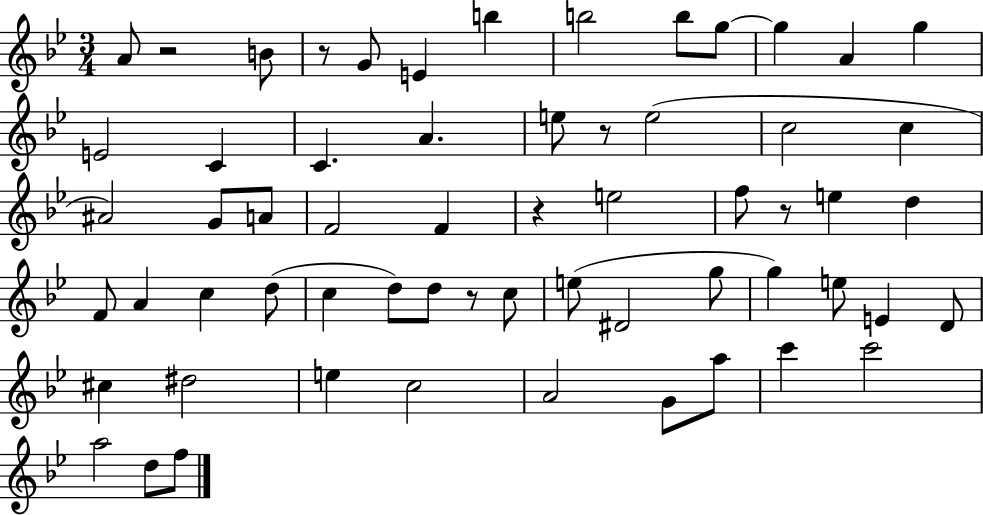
{
  \clef treble
  \numericTimeSignature
  \time 3/4
  \key bes \major
  a'8 r2 b'8 | r8 g'8 e'4 b''4 | b''2 b''8 g''8~ | g''4 a'4 g''4 | \break e'2 c'4 | c'4. a'4. | e''8 r8 e''2( | c''2 c''4 | \break ais'2) g'8 a'8 | f'2 f'4 | r4 e''2 | f''8 r8 e''4 d''4 | \break f'8 a'4 c''4 d''8( | c''4 d''8) d''8 r8 c''8 | e''8( dis'2 g''8 | g''4) e''8 e'4 d'8 | \break cis''4 dis''2 | e''4 c''2 | a'2 g'8 a''8 | c'''4 c'''2 | \break a''2 d''8 f''8 | \bar "|."
}